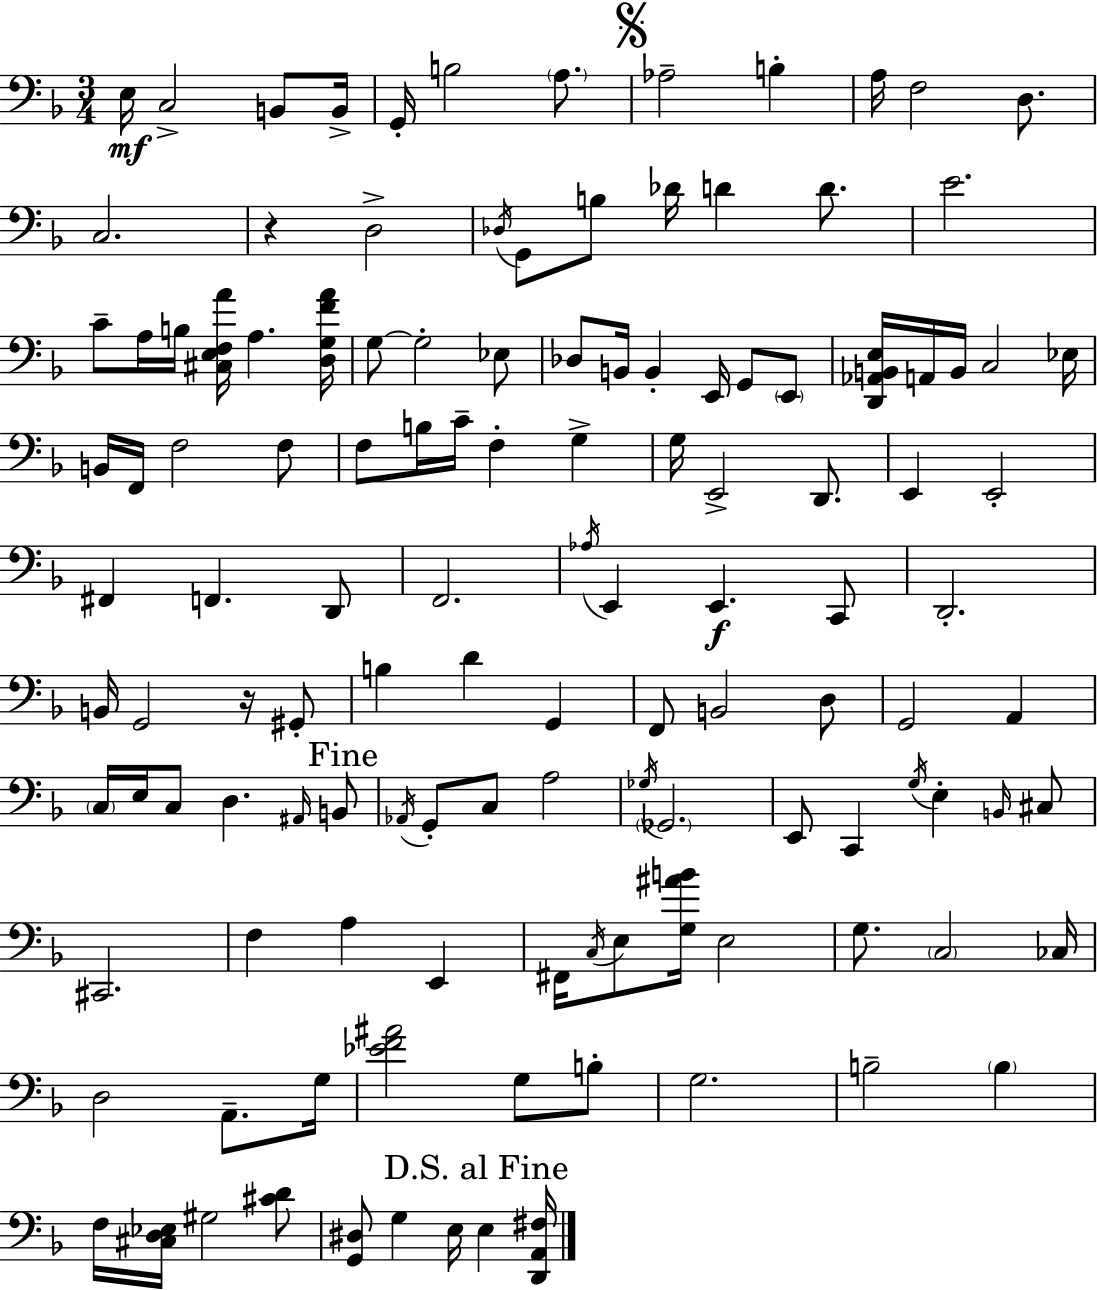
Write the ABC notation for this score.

X:1
T:
M:3/4
L:1/8
K:Dm clef=bass
!mf!E,/2 !accent!C,4 =B,, !accent!=B,,/2 | .G,,/2 =B,4 A,3/2 !segno!| !tenuto!_A,4 .=B,2 | A,/2 F,4 D,3/2 |
C,6 | z2 !accent!D,4 | {/_D,/2} G,, =B, _D/2 =D2 =D3/2 | E6 |
!tenuto!C A,/2 =B,/2 [^C,E,F,A]/2 A,3 [D,G,FA]/2 | G,- .G,4 _E, | _D, =B,,/2 .=B,,2 E,,/2 G,, E,, | [D,,_A,,=B,,E,]/2 =A,,/2 =B,,/2 C,4 _E,/2 |
=B,,/2 F,,/2 F,4 F, | F, =B,/2 !tenuto!C/2 .F,2 !accent!G,2 | G,/2 !accent!E,,4 D,,3/2 | E,,2 .E,,4 |
^F,,2 =F,,3 D,, | F,,6 | {/_A,/2} E,,2 !f!E,,3 C,, | .D,,6 |
=B,,/2 G,,4 z/2 .^G,, | =B,2 D2 G,,2 | F,, =B,,4 D, | G,,4 A,,2 |
C,/2 E,/2 C, D,3 {^A,,/2} =B,, "^Fine"| {/_A,,/2} .G,, C, =A,4 | {/_G,/2} _G,,6 | E,, C,,2 {/G,/2} .E,2 {=B,,/2} ^C, |
^C,,6 | F,2 A,2 E,,2 | ^F,,/2 {/C,/2} E, [G,^A=B]/2 E,4 | G,3/2 C,4 _C,/2 |
D,4 !tenuto!A,,3/2 G,/2 | [_EF^A]4 G, .=B, | G,6 | !tenuto!=B,4 =B,2 |
F,/2 [^C,D,_E,]/2 ^G,4 [^CD] | [G,,^D,] G,2 E,/2 E,2 [=D,,A,,^F,]/2 "^D.S. al Fine"|]